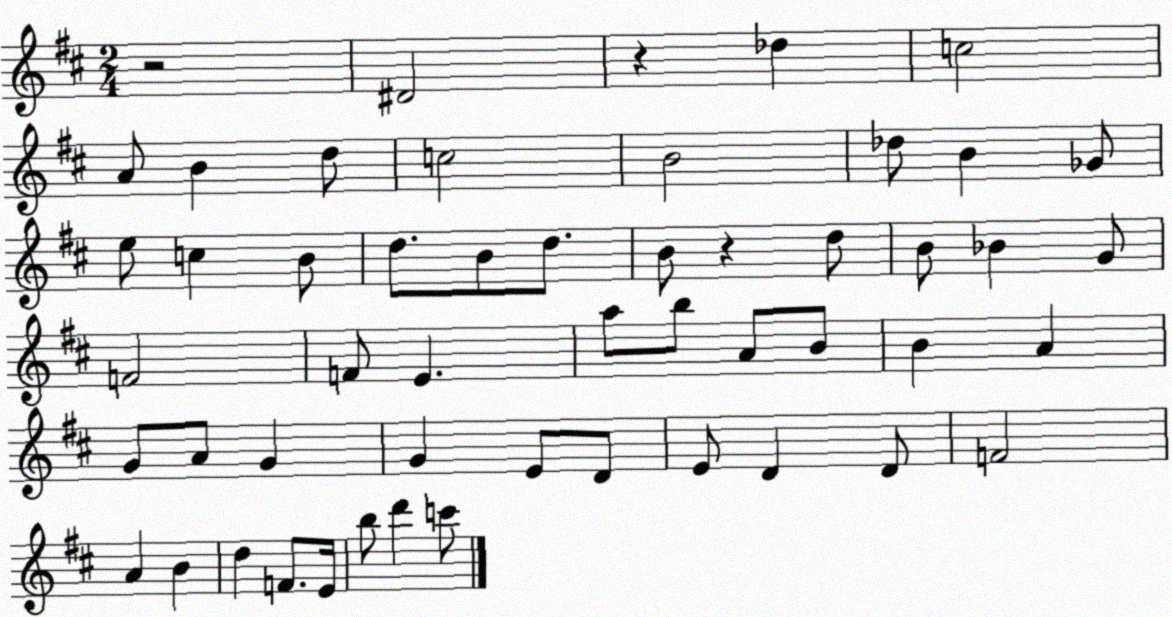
X:1
T:
M:2/4
L:1/8
K:D
z4 | ^D4 | z2 _d2 | =c4 |
A B2 d | =c4 | B4 | _d B2 _G |
e =c2 B | d3/2 B d3/2 | B z2 d | B _B2 G |
=F4 | =F E3 | a b A B | B2 A2 |
G A G2 | G2 E D | E D2 D | =F4 |
A2 B2 | d2 =F3/2 E/2 | b d'2 =c' |]